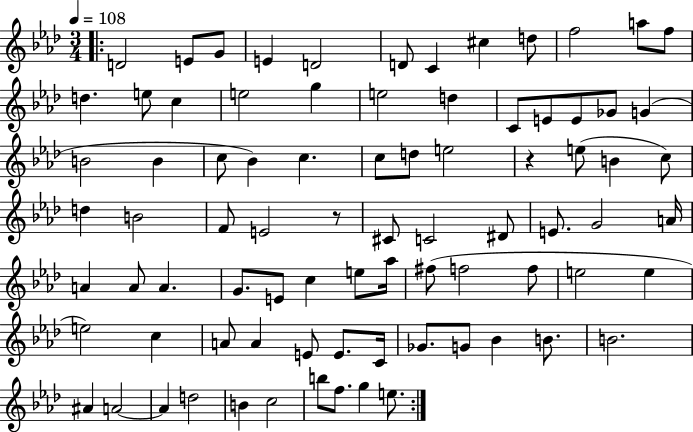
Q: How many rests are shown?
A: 2